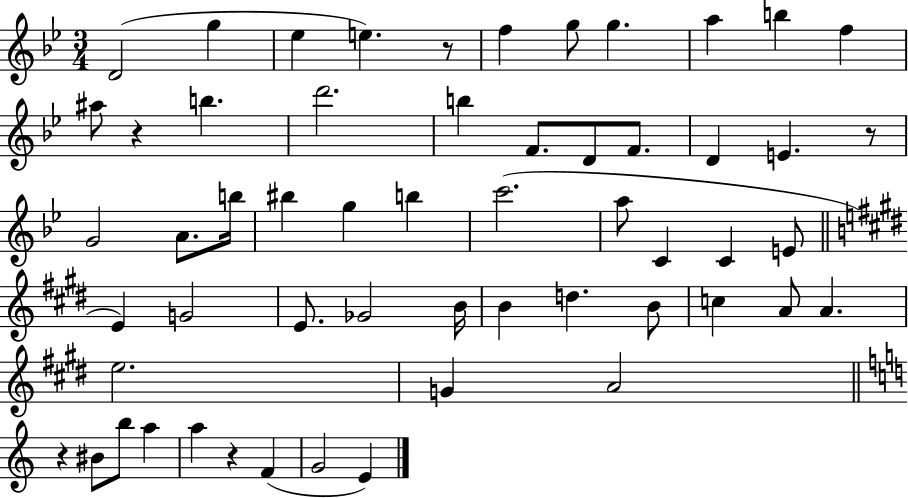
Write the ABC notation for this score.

X:1
T:
M:3/4
L:1/8
K:Bb
(D4 g2 | e2 =e3) z | f2 g g3 | a2 =b2 f2 |
^a z2 =b3 | d'6 | =b2 F3/2 D F3/2 | D2 =E3 z |
G4 A3/2 =b/2 | ^b2 g2 =b2 | (c'6 | a C2 C2 =E ||
K:E
E2) =G4 | E3/2 _G4 B/2 | B2 =d3 B | =c2 A A3 |
e6 | =G2 A4 ||
K:Am
z2 ^B =b a2 | a2 z2 (F2 | G4 E2) |]